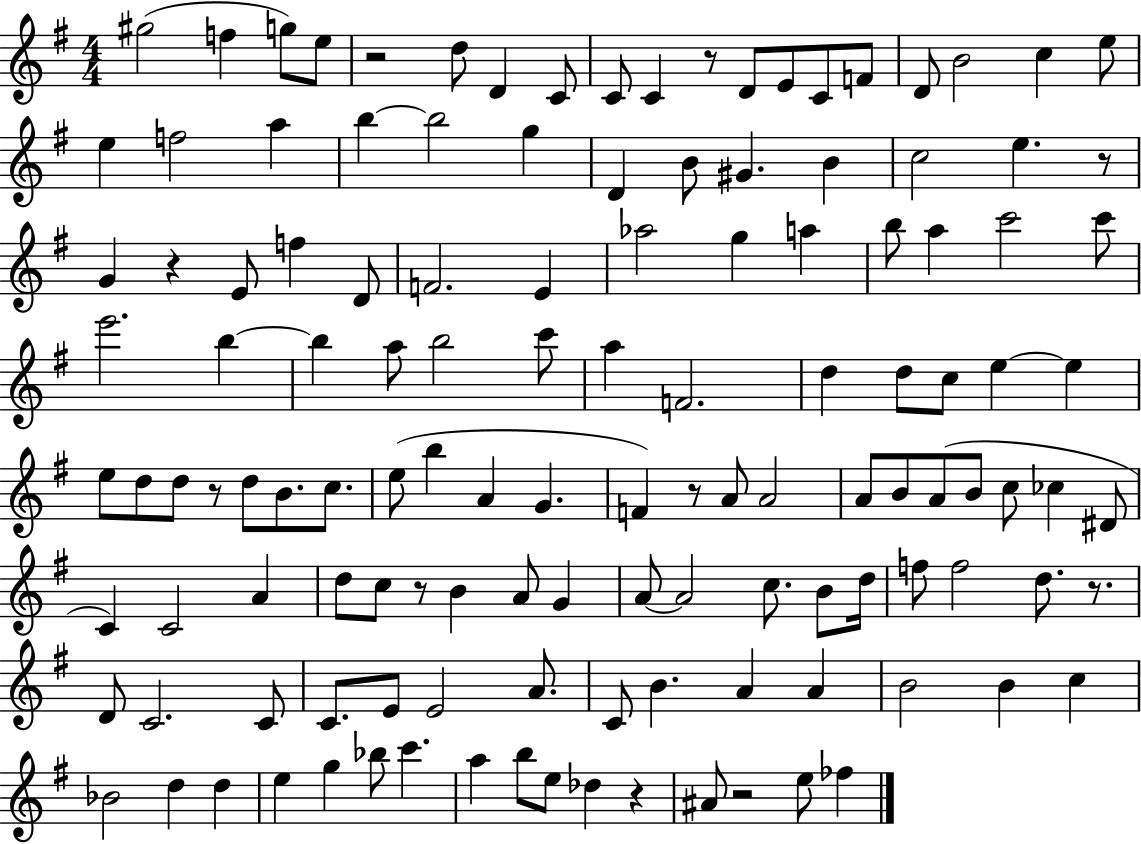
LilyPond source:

{
  \clef treble
  \numericTimeSignature
  \time 4/4
  \key g \major
  gis''2( f''4 g''8) e''8 | r2 d''8 d'4 c'8 | c'8 c'4 r8 d'8 e'8 c'8 f'8 | d'8 b'2 c''4 e''8 | \break e''4 f''2 a''4 | b''4~ b''2 g''4 | d'4 b'8 gis'4. b'4 | c''2 e''4. r8 | \break g'4 r4 e'8 f''4 d'8 | f'2. e'4 | aes''2 g''4 a''4 | b''8 a''4 c'''2 c'''8 | \break e'''2. b''4~ | b''4 a''8 b''2 c'''8 | a''4 f'2. | d''4 d''8 c''8 e''4~ e''4 | \break e''8 d''8 d''8 r8 d''8 b'8. c''8. | e''8( b''4 a'4 g'4. | f'4) r8 a'8 a'2 | a'8 b'8 a'8( b'8 c''8 ces''4 dis'8 | \break c'4) c'2 a'4 | d''8 c''8 r8 b'4 a'8 g'4 | a'8~ a'2 c''8. b'8 d''16 | f''8 f''2 d''8. r8. | \break d'8 c'2. c'8 | c'8. e'8 e'2 a'8. | c'8 b'4. a'4 a'4 | b'2 b'4 c''4 | \break bes'2 d''4 d''4 | e''4 g''4 bes''8 c'''4. | a''4 b''8 e''8 des''4 r4 | ais'8 r2 e''8 fes''4 | \break \bar "|."
}